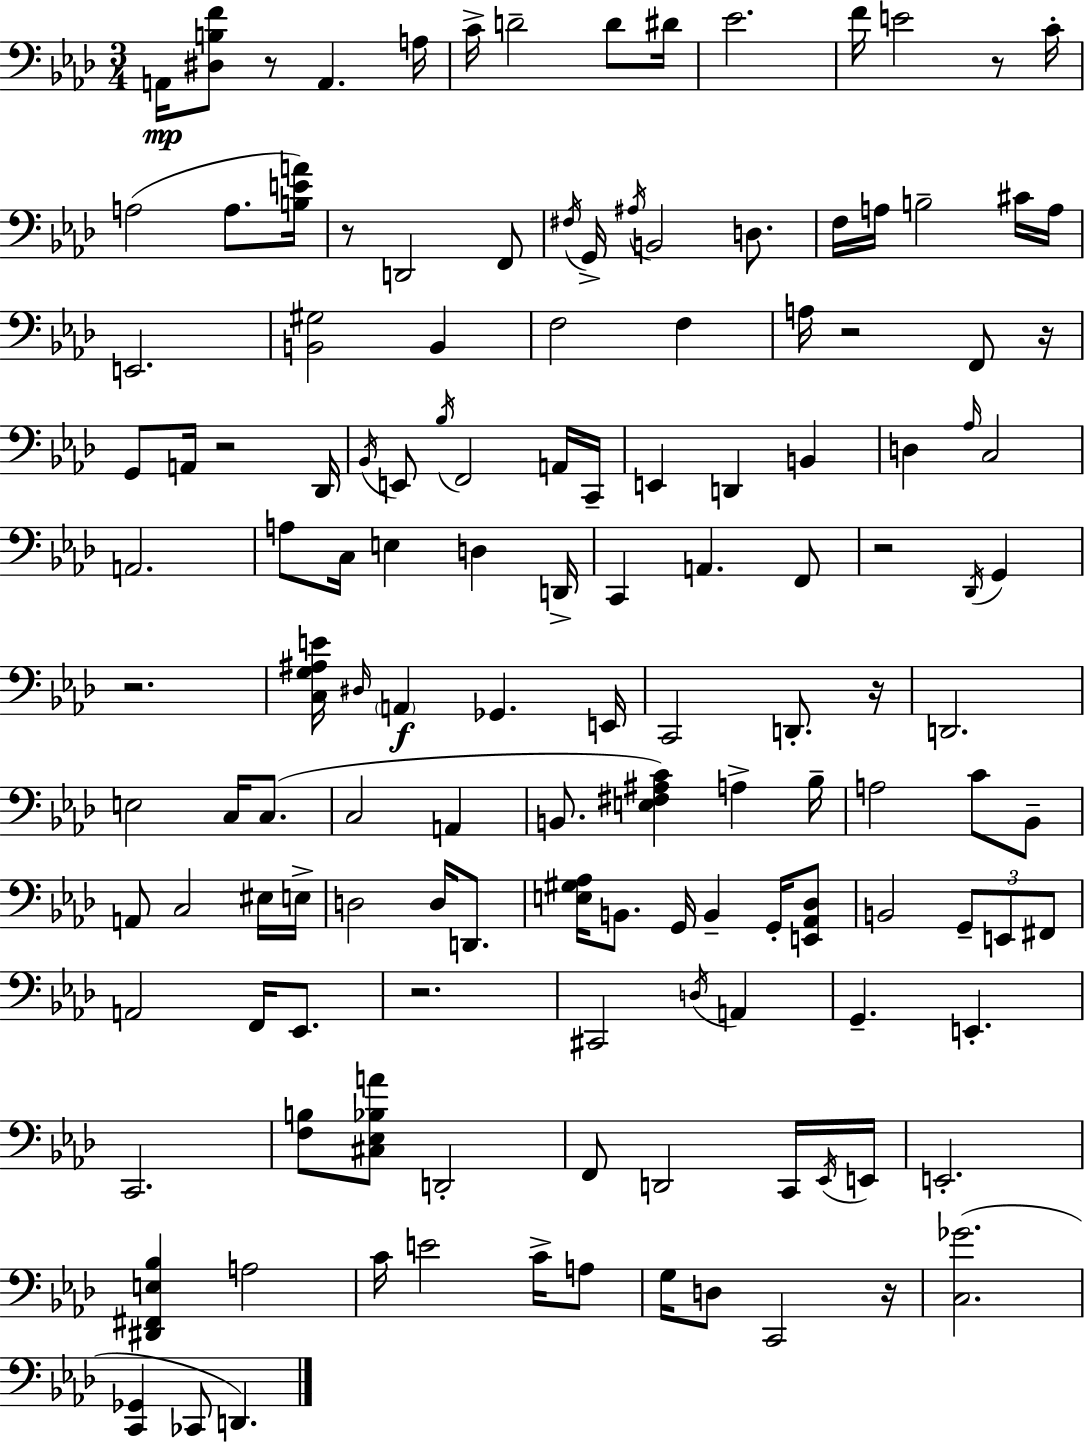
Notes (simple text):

A2/s [D#3,B3,F4]/e R/e A2/q. A3/s C4/s D4/h D4/e D#4/s Eb4/h. F4/s E4/h R/e C4/s A3/h A3/e. [B3,E4,A4]/s R/e D2/h F2/e {F#3/s} G2/s {A#3/s} B2/h D3/e. F3/s A3/s B3/h C#4/s A3/s E2/h. [B2,G#3]/h B2/q F3/h F3/q A3/s R/h F2/e R/s G2/e A2/s R/h Db2/s {Bb2/s} E2/e {Bb3/s} F2/h A2/s C2/s E2/q D2/q B2/q D3/q {Ab3/s} C3/h A2/h. A3/e C3/s E3/q D3/q D2/s C2/q A2/q. F2/e R/h {Db2/s} G2/q R/h. [C3,G3,A#3,E4]/s {D#3/s} A2/q Gb2/q. E2/s C2/h D2/e. R/s D2/h. E3/h C3/s C3/e. C3/h A2/q B2/e. [E3,F#3,A#3,C4]/q A3/q Bb3/s A3/h C4/e Bb2/e A2/e C3/h E#3/s E3/s D3/h D3/s D2/e. [E3,G#3,Ab3]/s B2/e. G2/s B2/q G2/s [E2,Ab2,Db3]/e B2/h 3(G2/e E2/e F#2/e) A2/h F2/s Eb2/e. R/h. C#2/h {D3/s} A2/q G2/q. E2/q. C2/h. [F3,B3]/e [C#3,Eb3,Bb3,A4]/e D2/h F2/e D2/h C2/s {Eb2/s} E2/s E2/h. [D#2,F#2,E3,Bb3]/q A3/h C4/s E4/h C4/s A3/e G3/s D3/e C2/h R/s [C3,Gb4]/h. [C2,Gb2]/q Cb2/e D2/q.